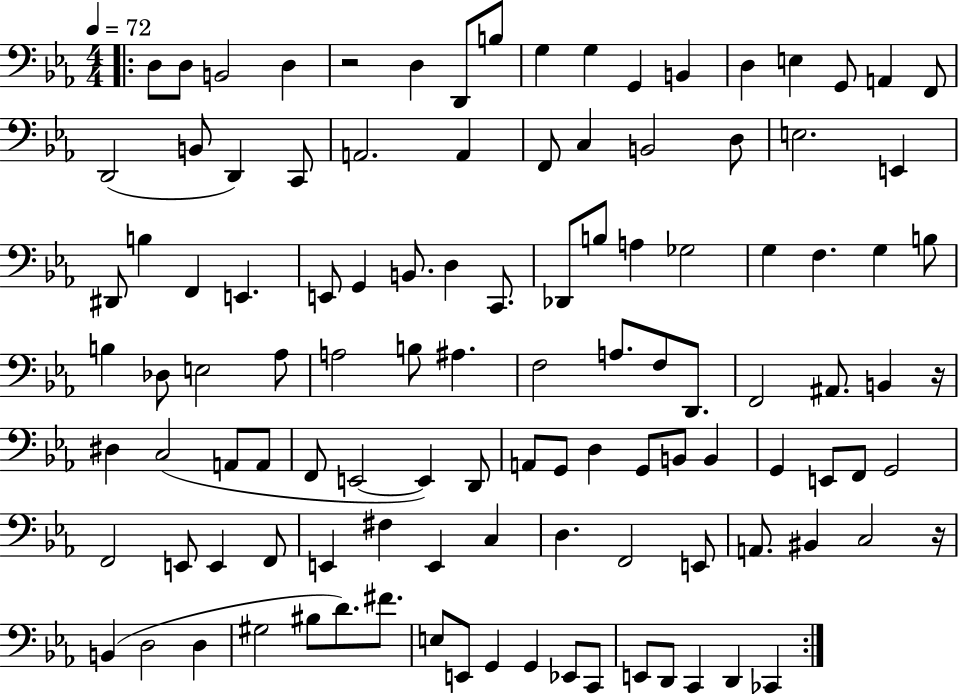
D3/e D3/e B2/h D3/q R/h D3/q D2/e B3/e G3/q G3/q G2/q B2/q D3/q E3/q G2/e A2/q F2/e D2/h B2/e D2/q C2/e A2/h. A2/q F2/e C3/q B2/h D3/e E3/h. E2/q D#2/e B3/q F2/q E2/q. E2/e G2/q B2/e. D3/q C2/e. Db2/e B3/e A3/q Gb3/h G3/q F3/q. G3/q B3/e B3/q Db3/e E3/h Ab3/e A3/h B3/e A#3/q. F3/h A3/e. F3/e D2/e. F2/h A#2/e. B2/q R/s D#3/q C3/h A2/e A2/e F2/e E2/h E2/q D2/e A2/e G2/e D3/q G2/e B2/e B2/q G2/q E2/e F2/e G2/h F2/h E2/e E2/q F2/e E2/q F#3/q E2/q C3/q D3/q. F2/h E2/e A2/e. B#2/q C3/h R/s B2/q D3/h D3/q G#3/h B#3/e D4/e. F#4/e. E3/e E2/e G2/q G2/q Eb2/e C2/e E2/e D2/e C2/q D2/q Cb2/q